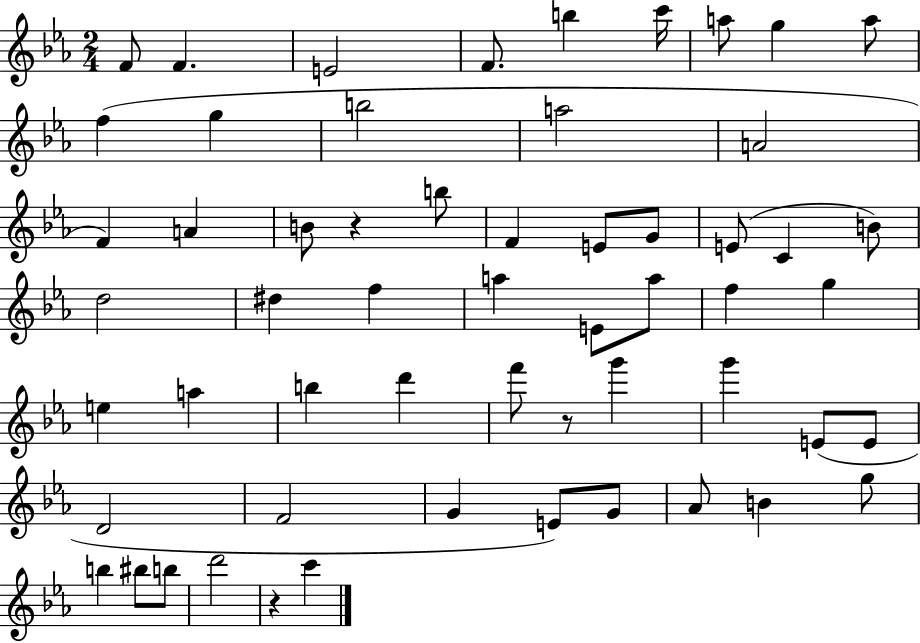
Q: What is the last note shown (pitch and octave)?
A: C6